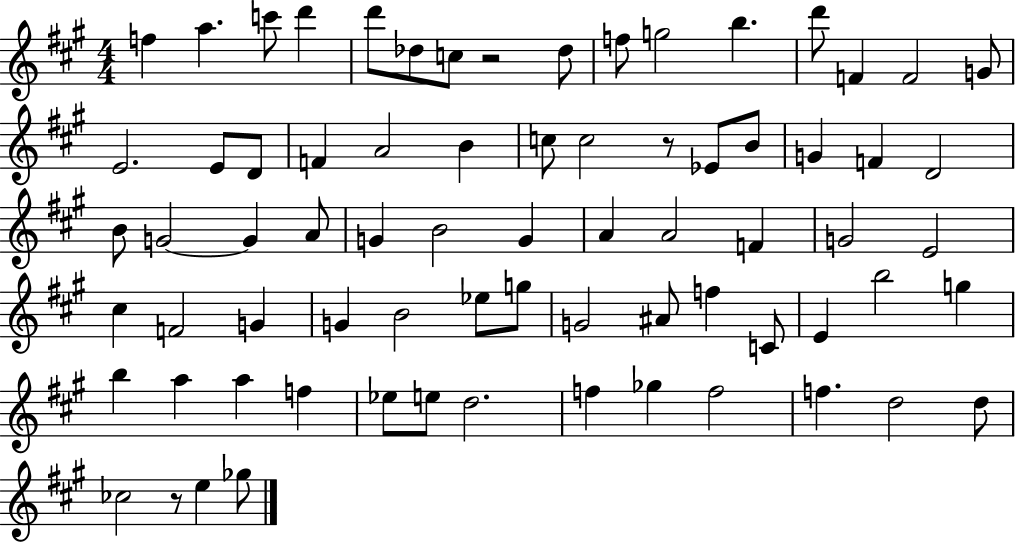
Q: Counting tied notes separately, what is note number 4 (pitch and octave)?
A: D6